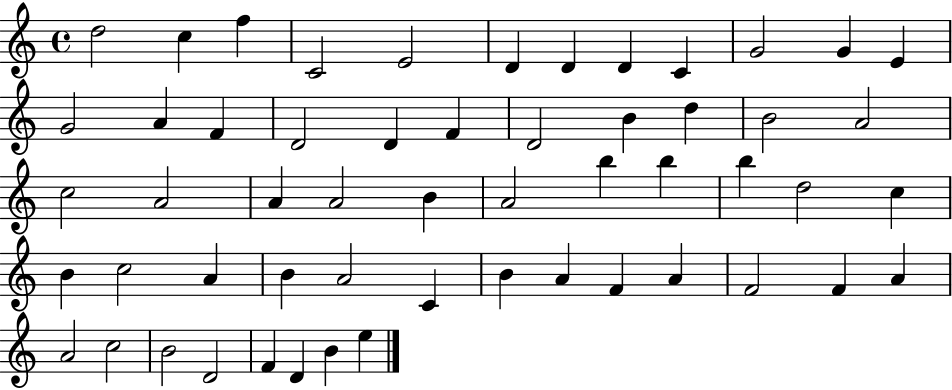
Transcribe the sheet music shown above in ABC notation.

X:1
T:
M:C
L:1/8
K:C
d4 c2 f2 | C4 E4 | D2 D2 D2 C2 | G4 G2 E2 |
G4 A2 F2 | D4 D2 F2 | D4 B2 d2 | B4 A4 |
c4 A4 | A2 A4 B2 | A4 b2 b2 | b2 d4 c2 |
B2 c4 A2 | B2 A4 C2 | B2 A2 F2 A2 | F4 F2 A2 |
A4 c4 | B4 D4 | F2 D2 B2 e2 |]